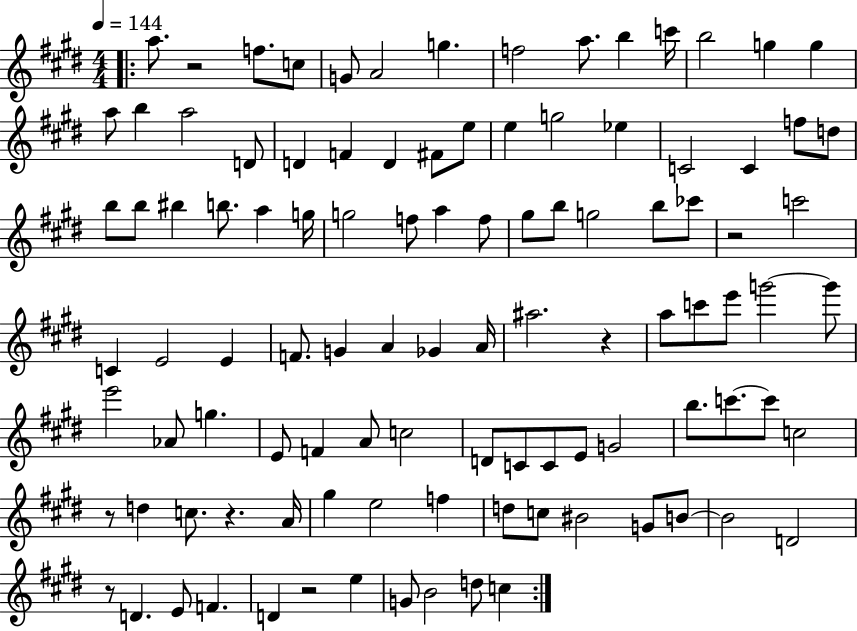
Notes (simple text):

A5/e. R/h F5/e. C5/e G4/e A4/h G5/q. F5/h A5/e. B5/q C6/s B5/h G5/q G5/q A5/e B5/q A5/h D4/e D4/q F4/q D4/q F#4/e E5/e E5/q G5/h Eb5/q C4/h C4/q F5/e D5/e B5/e B5/e B#5/q B5/e. A5/q G5/s G5/h F5/e A5/q F5/e G#5/e B5/e G5/h B5/e Cb6/e R/h C6/h C4/q E4/h E4/q F4/e. G4/q A4/q Gb4/q A4/s A#5/h. R/q A5/e C6/e E6/e G6/h G6/e E6/h Ab4/e G5/q. E4/e F4/q A4/e C5/h D4/e C4/e C4/e E4/e G4/h B5/e. C6/e. C6/e C5/h R/e D5/q C5/e. R/q. A4/s G#5/q E5/h F5/q D5/e C5/e B#4/h G4/e B4/e B4/h D4/h R/e D4/q. E4/e F4/q. D4/q R/h E5/q G4/e B4/h D5/e C5/q